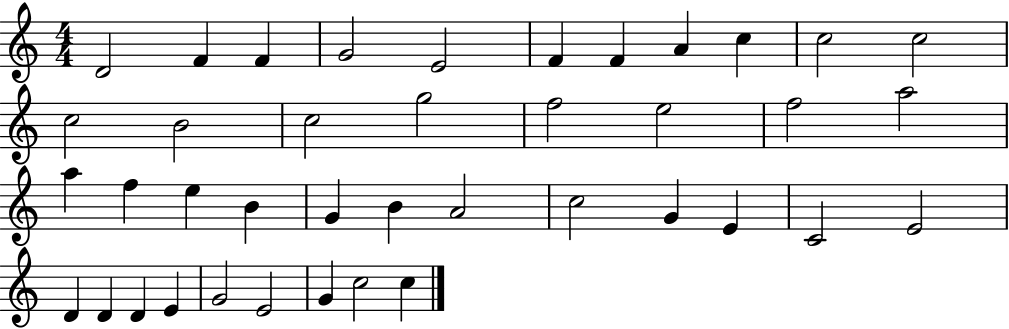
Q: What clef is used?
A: treble